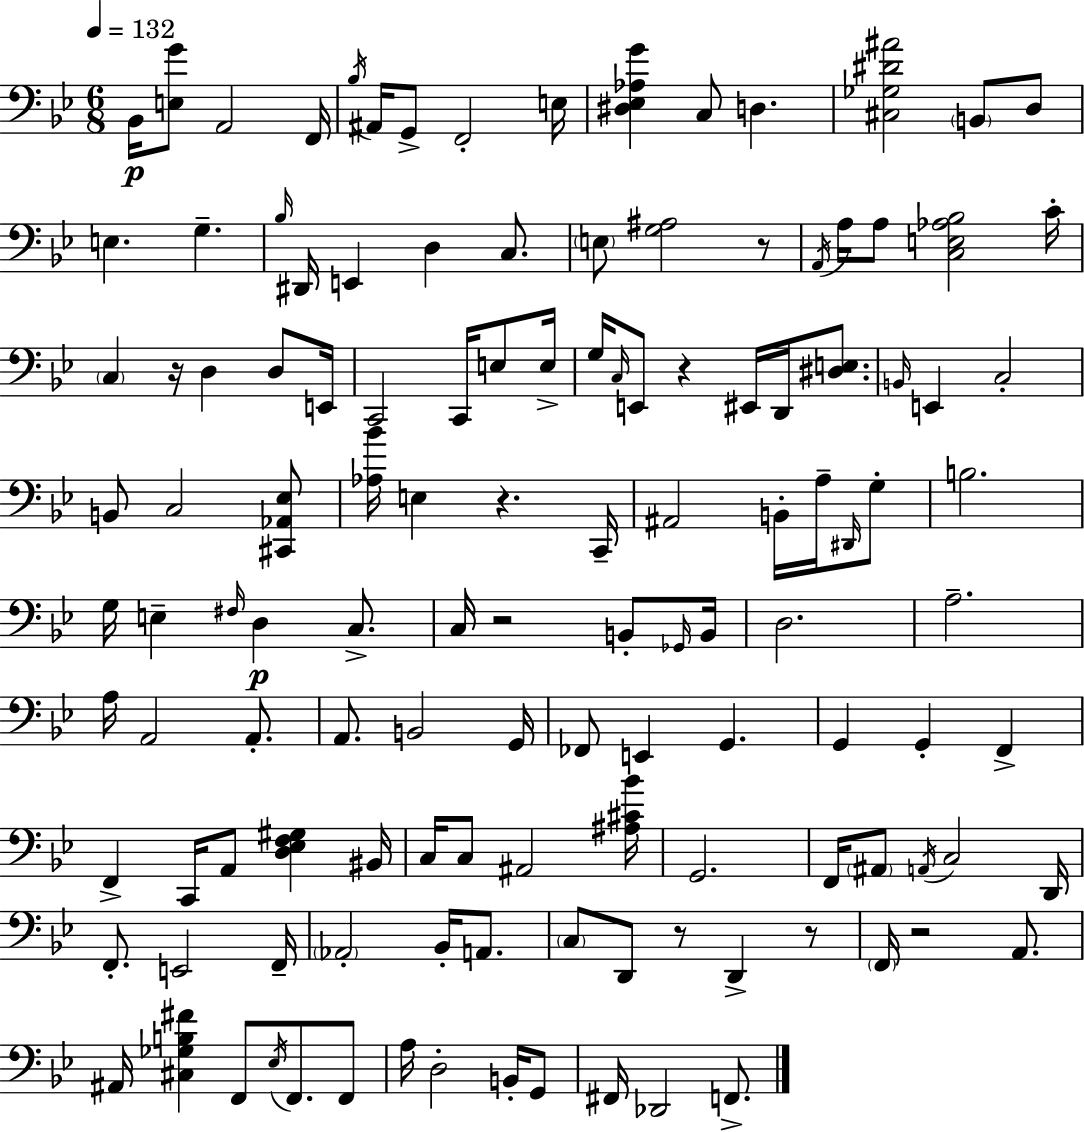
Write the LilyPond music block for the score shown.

{
  \clef bass
  \numericTimeSignature
  \time 6/8
  \key g \minor
  \tempo 4 = 132
  bes,16\p <e g'>8 a,2 f,16 | \acciaccatura { bes16 } ais,16 g,8-> f,2-. e16 | <dis ees aes g'>4 c8 d4. | <cis ges dis' ais'>2 \parenthesize b,8 d8 | \break e4. g4.-- | \grace { bes16 } dis,16 e,4 d4 c8. | \parenthesize e8 <g ais>2 r8 | \acciaccatura { a,16 } a16 a8 <c e aes bes>2 c'16-. | \break \parenthesize c4 r16 d4 d8 e,16 | c,2 c,16 e8 e16-> | g16 \grace { c16 } e,8 r4 eis,16 d,16 <dis e>8. | \grace { b,16 } e,4 c2-. | \break b,8 c2 <cis, aes, ees>8 | <aes bes'>16 e4 r4. c,16-- | ais,2 b,16-. a16-- \grace { dis,16 } g8-. | b2. | \break g16 e4-- \grace { fis16 }\p d4 c8.-> | c16 r2 b,8-. \grace { ges,16 } b,16 | d2. | a2.-- | \break a16 a,2 a,8.-. | a,8. b,2 g,16 | fes,8 e,4 g,4. | g,4 g,4-. f,4-> | \break f,4-> c,16 a,8 <d ees f gis>4 bis,16 | c16 c8 ais,2 <ais cis' bes'>16 | g,2. | f,16 \parenthesize ais,8 \acciaccatura { a,16 } c2 d,16 | \break f,8.-. e,2 f,16-- | \parenthesize aes,2-. bes,16-. a,8. | \parenthesize c8 d,8 r8 d,4-> r8 | \parenthesize f,16 r2 a,8. | \break ais,16 <cis ges b fis'>4 f,8 \acciaccatura { ees16 } f,8. f,8 | a16 d2-. b,16-. g,8 | fis,16 des,2 f,8.-> | \bar "|."
}